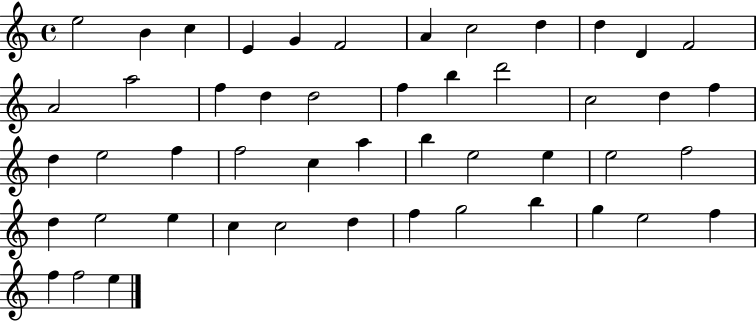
E5/h B4/q C5/q E4/q G4/q F4/h A4/q C5/h D5/q D5/q D4/q F4/h A4/h A5/h F5/q D5/q D5/h F5/q B5/q D6/h C5/h D5/q F5/q D5/q E5/h F5/q F5/h C5/q A5/q B5/q E5/h E5/q E5/h F5/h D5/q E5/h E5/q C5/q C5/h D5/q F5/q G5/h B5/q G5/q E5/h F5/q F5/q F5/h E5/q